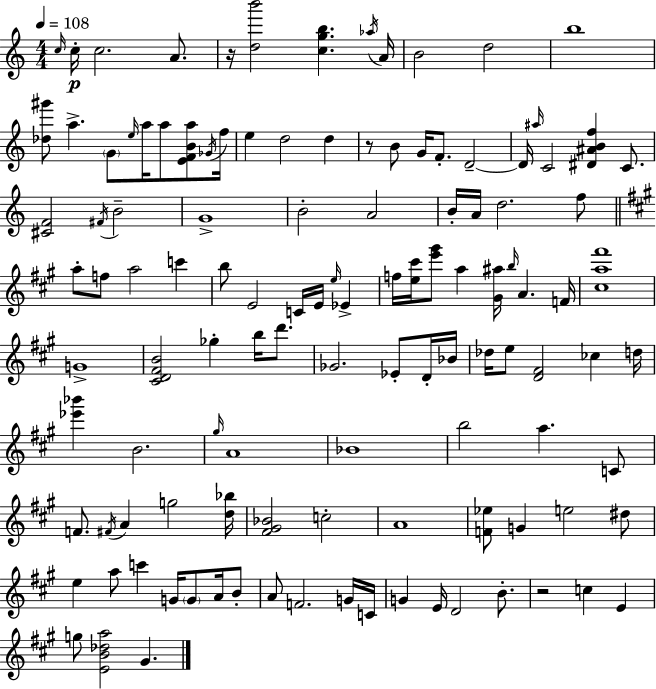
{C5/s} C5/s C5/h. A4/e. R/s [D5,B6]/h [C5,G5,B5]/q. {Ab5/s} A4/s B4/h D5/h B5/w [Db5,G#6]/e A5/q. G4/e {E5/s} A5/s A5/e [E4,F4,B4,A5]/e {Gb4/s} F5/s E5/q D5/h D5/q R/e B4/e G4/s F4/e. D4/h D4/s {A#5/s} C4/h [D#4,A#4,B4,F5]/q C4/e. [C#4,F4]/h {F#4/s} B4/h G4/w B4/h A4/h B4/s A4/s D5/h. F5/e A5/e F5/e A5/h C6/q B5/e E4/h C4/s E4/s {E5/s} Eb4/q F5/s [E5,C#6]/s [E6,G#6]/e A5/q [G#4,A#5]/s {B5/s} A4/q. F4/s [C#5,A5,F#6]/w G4/w [C#4,D4,F#4,B4]/h Gb5/q B5/s D6/e. Gb4/h. Eb4/e D4/s Bb4/s Db5/s E5/e [D4,F#4]/h Cb5/q D5/s [Eb6,Bb6]/q B4/h. {G#5/s} A4/w Bb4/w B5/h A5/q. C4/e F4/e. {F#4/s} A4/q G5/h [D5,Bb5]/s [F#4,G#4,Bb4]/h C5/h A4/w [F4,Eb5]/e G4/q E5/h D#5/e E5/q A5/e C6/q G4/s G4/e A4/s B4/e A4/e F4/h. G4/s C4/s G4/q E4/s D4/h B4/e. R/h C5/q E4/q G5/e [E4,B4,Db5,A5]/h G#4/q.